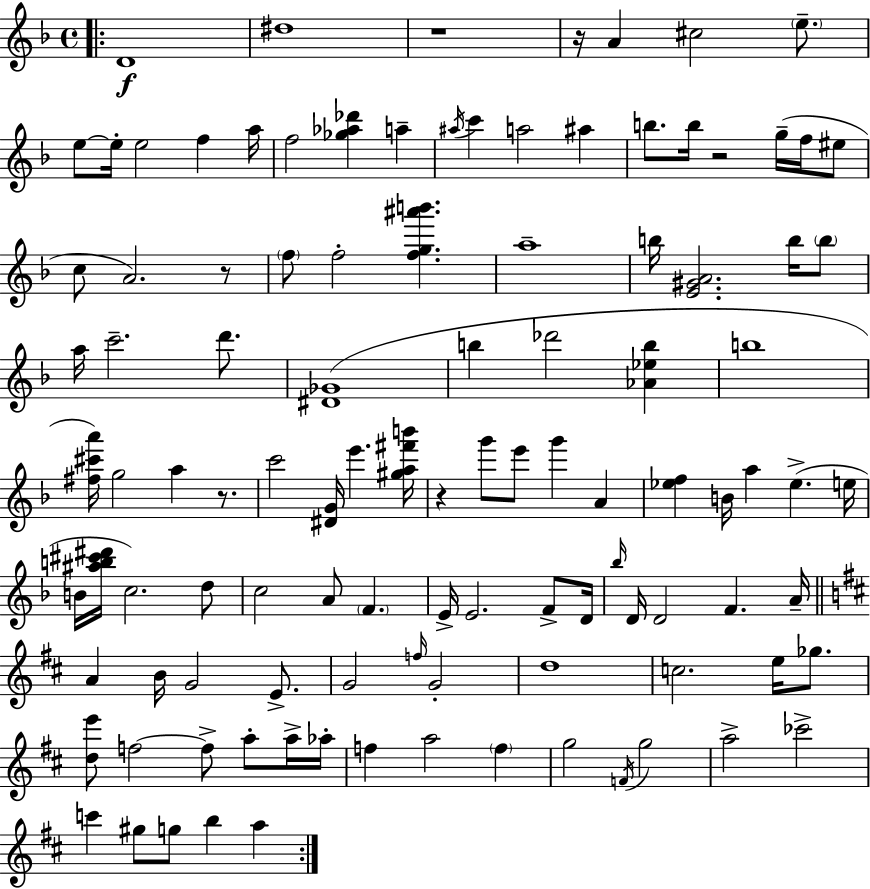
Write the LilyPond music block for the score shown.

{
  \clef treble
  \time 4/4
  \defaultTimeSignature
  \key d \minor
  \repeat volta 2 { \bar ".|:" d'1\f | dis''1 | r1 | r16 a'4 cis''2 \parenthesize e''8.-- | \break e''8~ e''16-. e''2 f''4 a''16 | f''2 <ges'' aes'' des'''>4 a''4-- | \acciaccatura { ais''16 } c'''4 a''2 ais''4 | b''8. b''16 r2 g''16--( f''16 eis''8 | \break c''8 a'2.) r8 | \parenthesize f''8 f''2-. <f'' g'' ais''' b'''>4. | a''1-- | b''16 <e' gis' a'>2. b''16 \parenthesize b''8 | \break a''16 c'''2.-- d'''8. | <dis' ges'>1( | b''4 des'''2 <aes' ees'' b''>4 | b''1 | \break <fis'' cis''' a'''>16) g''2 a''4 r8. | c'''2 <dis' g'>16 e'''4. <gis'' a'' fis''' b'''>16 | r4 g'''8 e'''8 g'''4 a'4 | <ees'' f''>4 b'16 a''4 ees''4.->( e''16 | \break b'16 <ais'' b'' cis''' dis'''>16 c''2.) d''8 | c''2 a'8 \parenthesize f'4. | e'16-> e'2. f'8-> d'16 | \grace { bes''16 } d'16 d'2 f'4. a'16-- | \break \bar "||" \break \key d \major a'4 b'16 g'2 e'8.-> | g'2 \grace { f''16 } g'2-. | d''1 | c''2. e''16 ges''8. | \break <d'' e'''>8 f''2~ f''8-> a''8-. a''16-> aes''16-. | f''4 a''2 \parenthesize f''4 | g''2 \acciaccatura { f'16 } g''2 | a''2-> ces'''2-> | \break c'''4 gis''8 g''8 b''4 a''4 | }
}